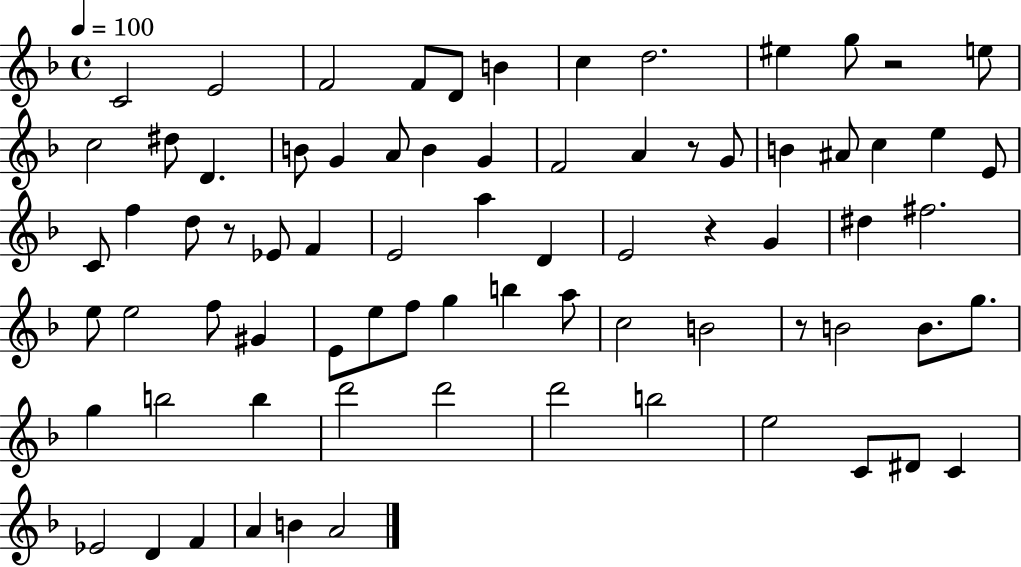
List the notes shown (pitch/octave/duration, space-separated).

C4/h E4/h F4/h F4/e D4/e B4/q C5/q D5/h. E#5/q G5/e R/h E5/e C5/h D#5/e D4/q. B4/e G4/q A4/e B4/q G4/q F4/h A4/q R/e G4/e B4/q A#4/e C5/q E5/q E4/e C4/e F5/q D5/e R/e Eb4/e F4/q E4/h A5/q D4/q E4/h R/q G4/q D#5/q F#5/h. E5/e E5/h F5/e G#4/q E4/e E5/e F5/e G5/q B5/q A5/e C5/h B4/h R/e B4/h B4/e. G5/e. G5/q B5/h B5/q D6/h D6/h D6/h B5/h E5/h C4/e D#4/e C4/q Eb4/h D4/q F4/q A4/q B4/q A4/h